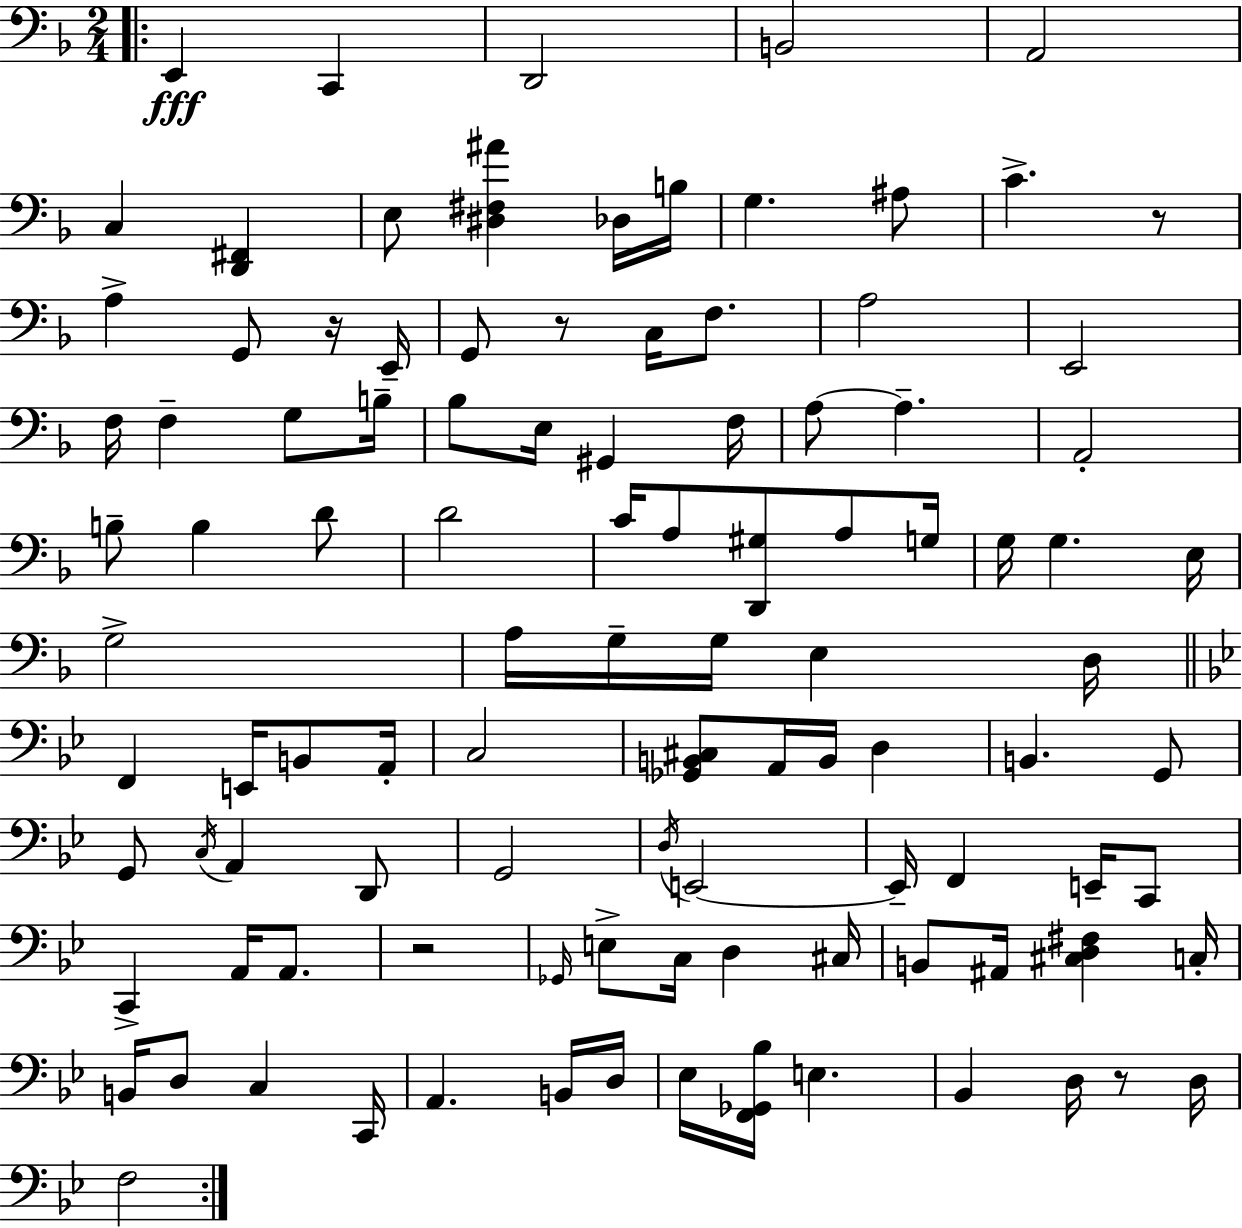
X:1
T:
M:2/4
L:1/8
K:F clef=bass
|: !fff!E,,2 C,,2 | D,,4 | =B,,4 | A,,4 |
C,2 [D,,^F,,]2 | E, [^D,^F,^A]2 _D,/2 =B,/2 | G,3 ^A, | !accent!C3 z |
!accent!A,2 G,, z/2 !tenuto!E,,/2 | G,, z C,/2 F,3/2 | A,4 | E,,4 |
F,/2 !tenuto!F,2 G, !tenuto!=B,/2 | B, E,/2 ^G,,2 F,/2 | A,- !tenuto!A,3 | .A,,4 |
!tenuto!=B, =B,2 D | D4 | C/2 A, [D,,^G,] A, =G,/2 | G,/2 G,3 E,/2 |
!accent!G,4 | A,/2 !tenuto!G,/2 G,/2 E,2 D,/2 ||
K:Gm clef=bass
F,,2 =E,,/2 =B,, .A,,/2 | C,4 | [_G,,=B,,^C,] A,,/2 =B,,/2 D,2 | =B,,3 G,, |
G,, {/C,/2} A,,2 D,, | G,,4 | {/D,/2} =E,,4- | !tenuto!=E,,/2 F,,2 !tenuto!=E,,/2 C,, |
!accent!C,,2 A,,/2 A,,3/2 | z4 | {_G,,/2} !accent!=E, C,/2 D,2 ^C,/2 | =B,, ^A,,/2 [^C,D,^F,]2 .=C,/2 |
=B,,/2 D, C,2 C,,/2 | A,,3 =B,,/2 D,/2 | E,/2 [F,,_G,,B,]/2 =E,3 | B,,2 D,/2 z D,/2 |
F,4 :|